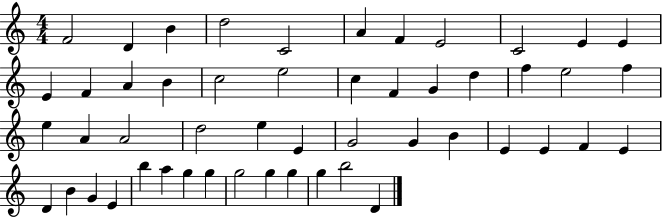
{
  \clef treble
  \numericTimeSignature
  \time 4/4
  \key c \major
  f'2 d'4 b'4 | d''2 c'2 | a'4 f'4 e'2 | c'2 e'4 e'4 | \break e'4 f'4 a'4 b'4 | c''2 e''2 | c''4 f'4 g'4 d''4 | f''4 e''2 f''4 | \break e''4 a'4 a'2 | d''2 e''4 e'4 | g'2 g'4 b'4 | e'4 e'4 f'4 e'4 | \break d'4 b'4 g'4 e'4 | b''4 a''4 g''4 g''4 | g''2 g''4 g''4 | g''4 b''2 d'4 | \break \bar "|."
}